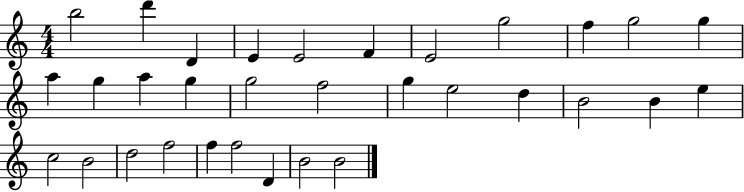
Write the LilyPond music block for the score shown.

{
  \clef treble
  \numericTimeSignature
  \time 4/4
  \key c \major
  b''2 d'''4 d'4 | e'4 e'2 f'4 | e'2 g''2 | f''4 g''2 g''4 | \break a''4 g''4 a''4 g''4 | g''2 f''2 | g''4 e''2 d''4 | b'2 b'4 e''4 | \break c''2 b'2 | d''2 f''2 | f''4 f''2 d'4 | b'2 b'2 | \break \bar "|."
}